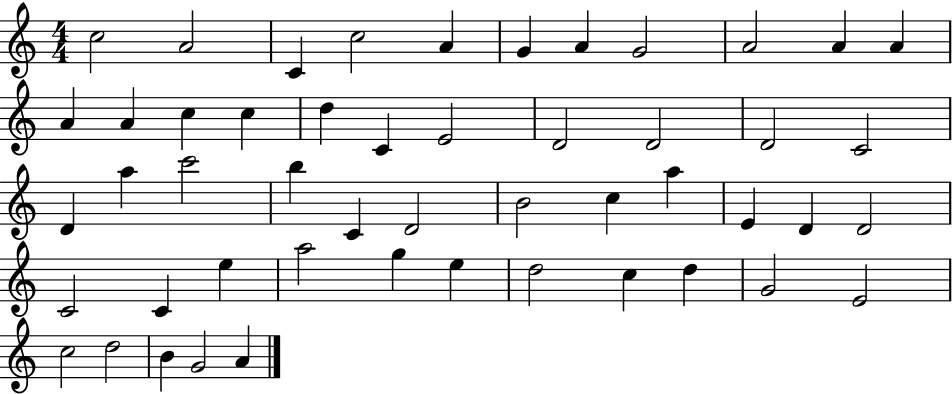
X:1
T:
M:4/4
L:1/8
K:C
c4 A4 | C2 c4 A2 | G2 A2 G4 | A4 A2 A2 |
A2 A2 c2 c2 | d2 C2 E4 | D4 D4 | D4 C4 |
D2 a2 c'4 | b2 C2 D4 | B4 c2 a2 | E2 D2 D4 |
C4 C2 e2 | a4 g2 e2 | d4 c2 d2 | G4 E4 |
c4 d4 | B2 G4 A2 |]